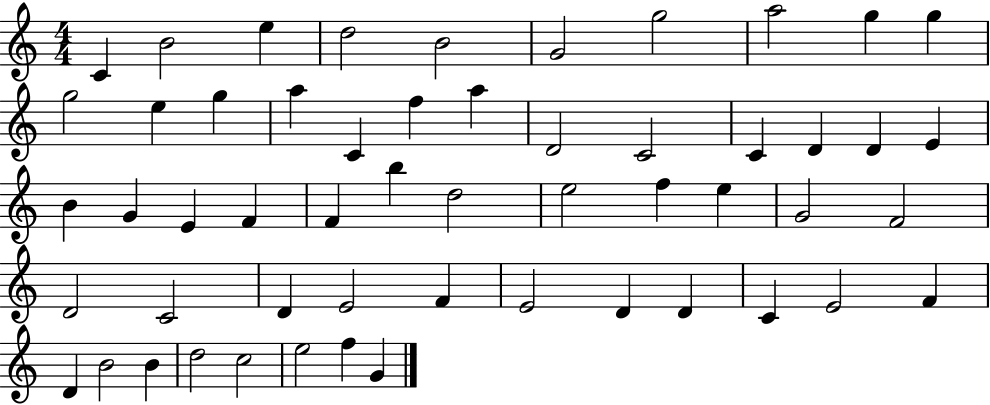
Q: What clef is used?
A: treble